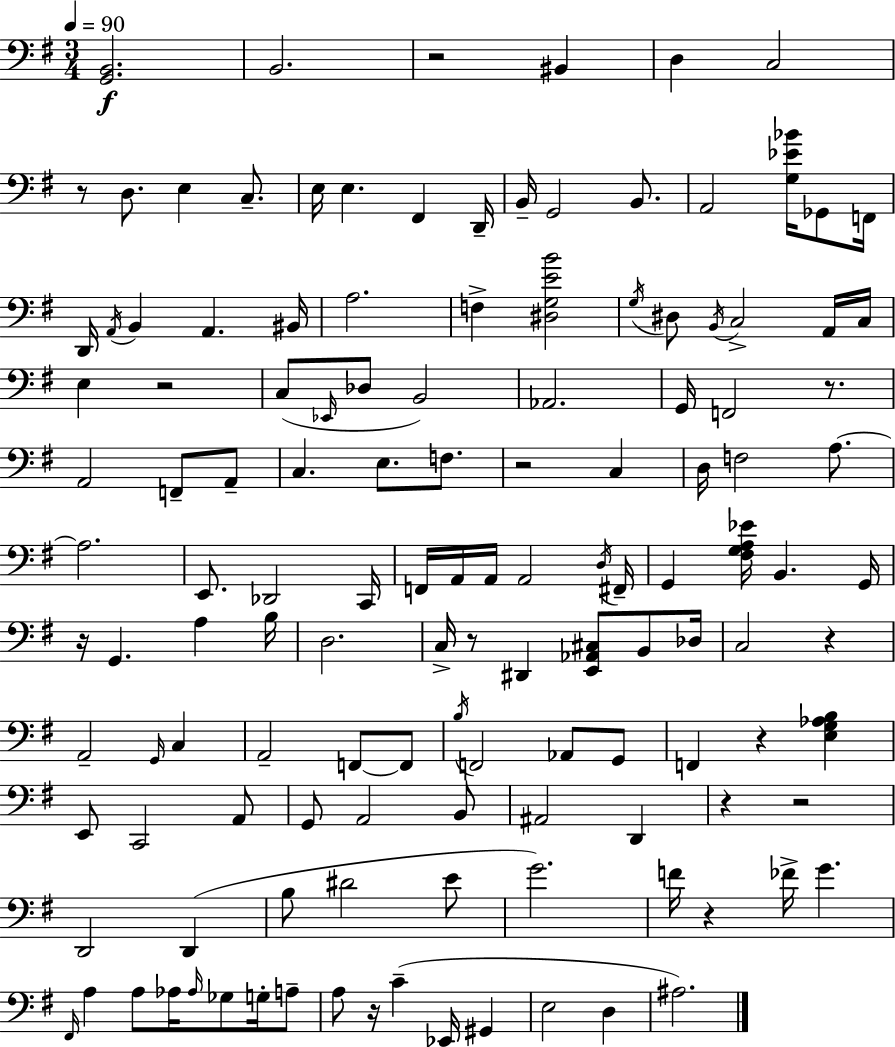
X:1
T:
M:3/4
L:1/8
Q:1/4=90
K:Em clef=bass
!f![G,,B,,]6 | B,,6 | z4 ^B,,2 | D,2 C,4 |
z D,3/2 E,2 !tenuto!C,3/2 | E,/2 E,3 F,,2 !tenuto!D,,/2 | !tenuto!B,,/2 G,,4 B,,3/2 | A,,4 [G,_E_B]/2 _G,, =F,,/2 |
D,,/2 {/A,,/2} B,,2 A,,3 ^B,,/2 | A,6 | !accent!=F,2 [^D,G,EB]4 | {/G,/2} ^D, {/B,,/2} !accent!C,4 A,,/2 C,/2 |
E,2 z4 | (C, {_E,,/2} _D, B,,4) | _A,,6 | G,,/2 =F,,4 z3/2 |
A,,4 !tenuto!=F,, !tenuto!A,, | C,3 E,3/2 =F,3/2 | z4 C,2 | D,/2 =F,4 A,3/2- |
A,6 | E,,3/2 _D,,4 C,,/2 | =F,,/2 A,,/2 A,,/2 A,,4 {/D,/2} !tenuto!^F,,/2 | G,,2 [F,G,A,_E]/2 B,,3 G,,/2 |
z/2 G,,3 A,2 B,/2 | D,6 | !accent!C,/2 z ^D,,2 [E,,_A,,^C,] B,, _D,/2 | C,4 z2 |
!tenuto!A,,4 {G,,/2} C,2 | !tenuto!A,,4 =F,,- =F,, | {/B,/2} =F,,4 _A,, G,, | =F,,2 z2 [E,G,_A,B,]2 |
E,, C,,4 A,, | G,, A,,4 B,, | ^A,,4 D,,2 | z2 z4 |
D,,4 (D,,2 | B, ^D4 E | G6) | =F/2 z2 !accent!_F/2 G3 |
{F,,/2} A,2 A, _A,/2 {_A,/2} _G, .=G,/2 !tenuto!=A, | A, z/2 (!tenuto!C2 _E,,/2 ^G,,2 | E,4 D,2 | ^A,6) |]